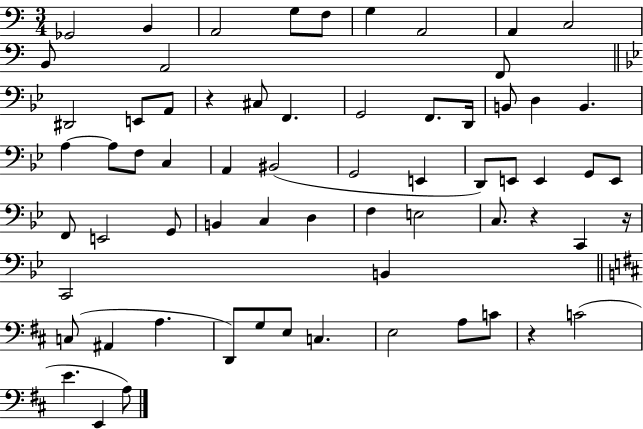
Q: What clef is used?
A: bass